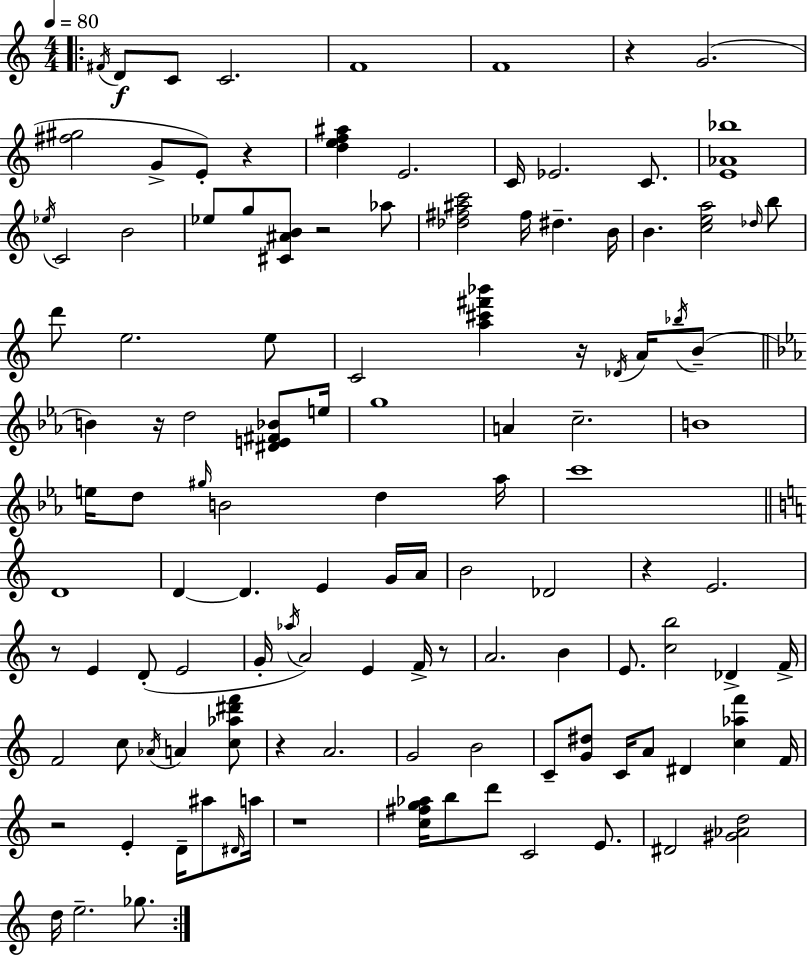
{
  \clef treble
  \numericTimeSignature
  \time 4/4
  \key c \major
  \tempo 4 = 80
  \repeat volta 2 { \bar ".|:" \acciaccatura { fis'16 }\f d'8 c'8 c'2. | f'1 | f'1 | r4 g'2.( | \break <fis'' gis''>2 g'8-> e'8-.) r4 | <d'' e'' f'' ais''>4 e'2. | c'16 ees'2. c'8. | <e' aes' bes''>1 | \break \acciaccatura { ees''16 } c'2 b'2 | ees''8 g''8 <cis' ais' b'>8 r2 aes''8 | <des'' fis'' ais'' c'''>2 fis''16 dis''4.-- b'16 | b'4. <c'' e'' a''>2 \grace { des''16 } b''8 | \break d'''8 e''2. e''8 | c'2 <a'' cis''' fis''' bes'''>4 r16 \acciaccatura { des'16 } a'16 \acciaccatura { bes''16 }( b'8-- | \bar "||" \break \key ees \major b'4) r16 d''2 <dis' e' fis' bes'>8 e''16 | g''1 | a'4 c''2.-- | b'1 | \break e''16 d''8 \grace { gis''16 } b'2 d''4 aes''16 | c'''1 | \bar "||" \break \key c \major d'1 | d'4~ d'4. e'4 g'16 a'16 | b'2 des'2 | r4 e'2. | \break r8 e'4 d'8-.( e'2 | g'16-. \acciaccatura { aes''16 } a'2) e'4 f'16-> r8 | a'2. b'4 | e'8. <c'' b''>2 des'4-> f'16-> | \break f'2 c''8 \acciaccatura { aes'16 } a'4 <c'' aes'' dis''' f'''>8 | r4 a'2. | g'2 b'2 | c'8-- <g' dis''>8 c'16 a'8 dis'4 <c'' aes'' f'''>4 f'16 | \break r2 e'4-. d'16-- ais''8 \grace { dis'16 } a''16 | r1 | <c'' fis'' g'' aes''>16 b''8 d'''8 c'2 e'8. | dis'2 <gis' aes' d''>2 | \break d''16 e''2.-- ges''8. | }
}